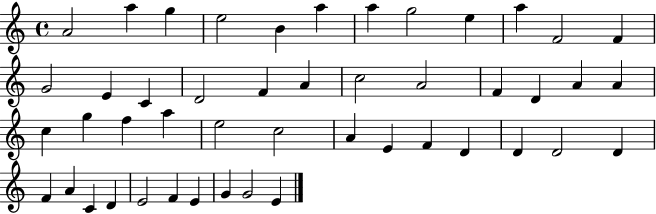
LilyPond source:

{
  \clef treble
  \time 4/4
  \defaultTimeSignature
  \key c \major
  a'2 a''4 g''4 | e''2 b'4 a''4 | a''4 g''2 e''4 | a''4 f'2 f'4 | \break g'2 e'4 c'4 | d'2 f'4 a'4 | c''2 a'2 | f'4 d'4 a'4 a'4 | \break c''4 g''4 f''4 a''4 | e''2 c''2 | a'4 e'4 f'4 d'4 | d'4 d'2 d'4 | \break f'4 a'4 c'4 d'4 | e'2 f'4 e'4 | g'4 g'2 e'4 | \bar "|."
}